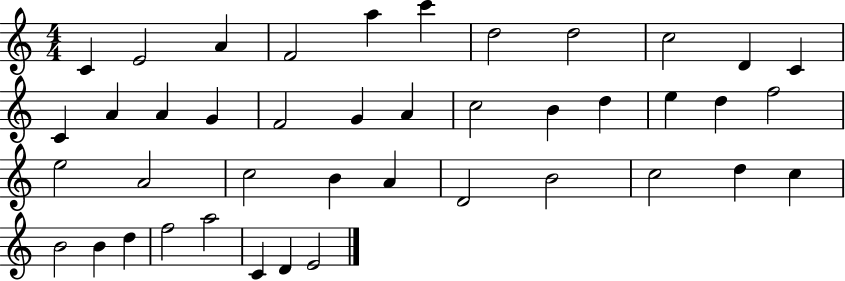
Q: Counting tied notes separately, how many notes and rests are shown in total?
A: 42